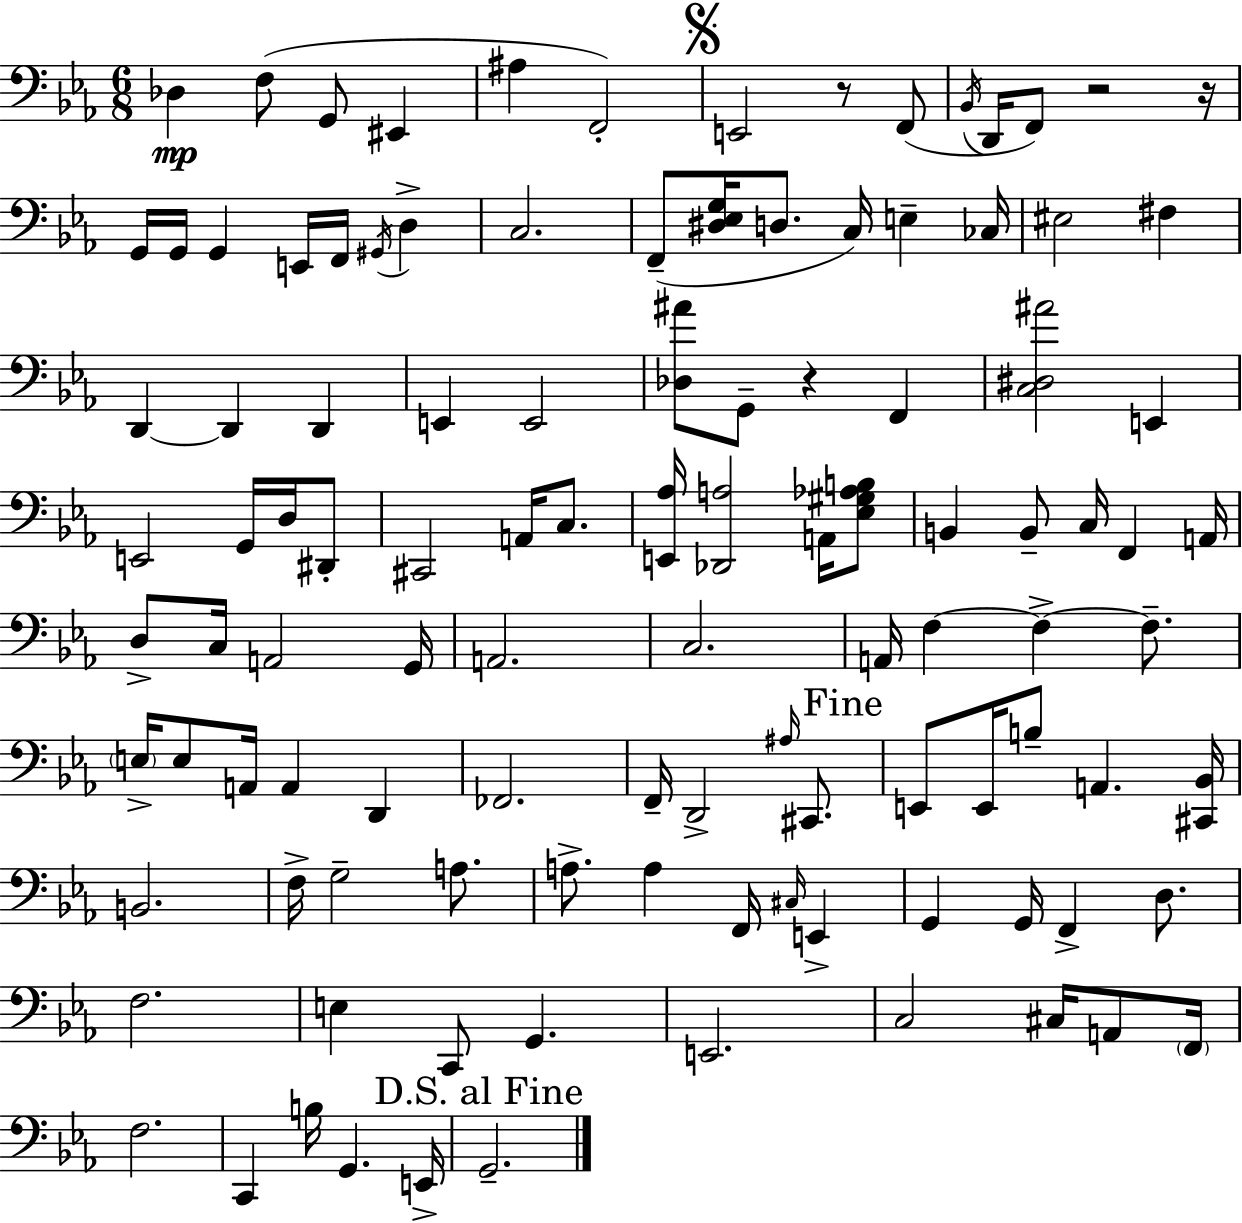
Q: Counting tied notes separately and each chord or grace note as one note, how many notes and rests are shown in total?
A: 110